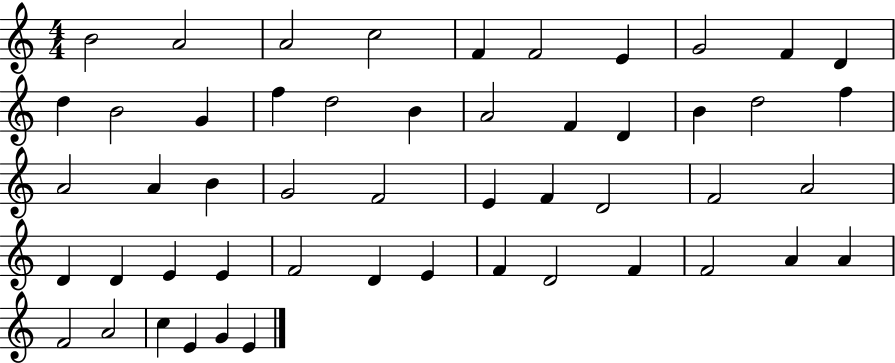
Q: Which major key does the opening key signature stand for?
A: C major